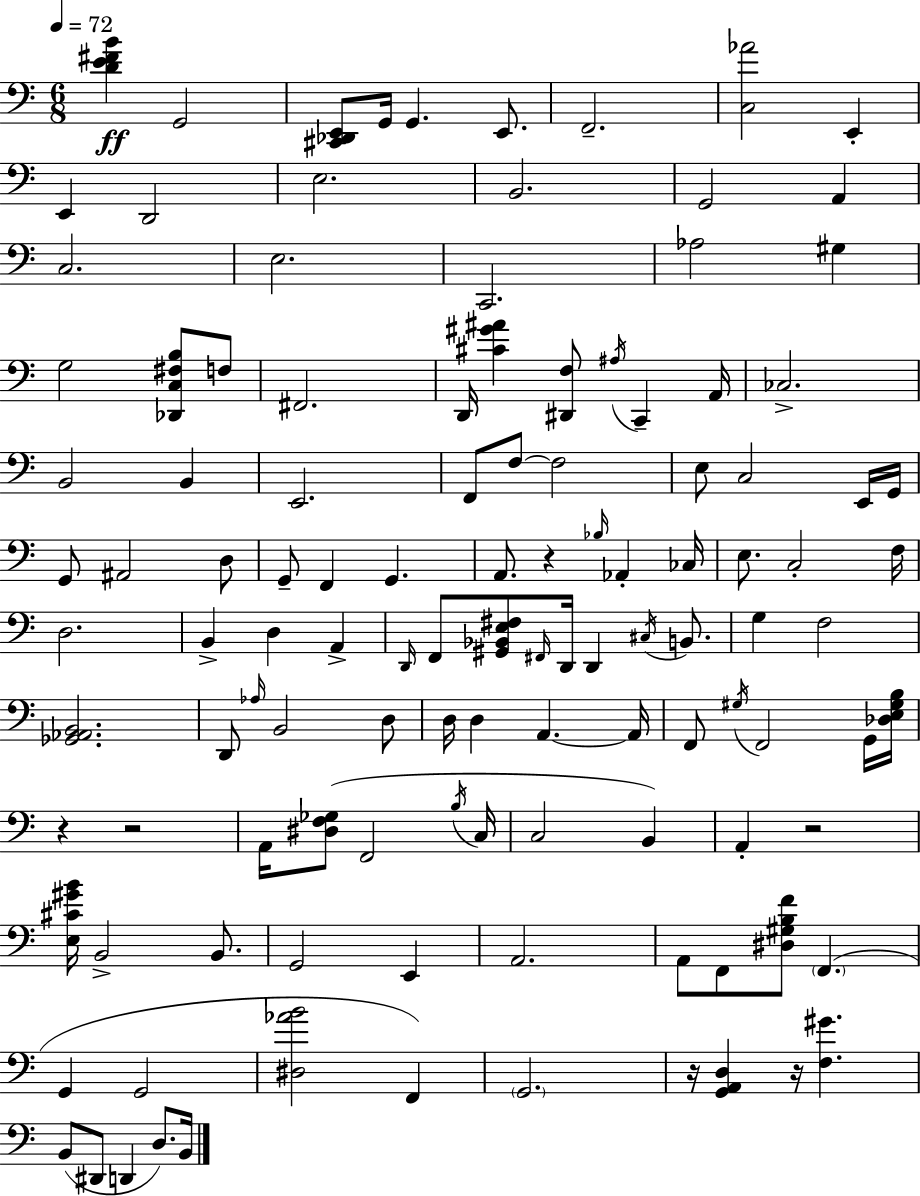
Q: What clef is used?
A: bass